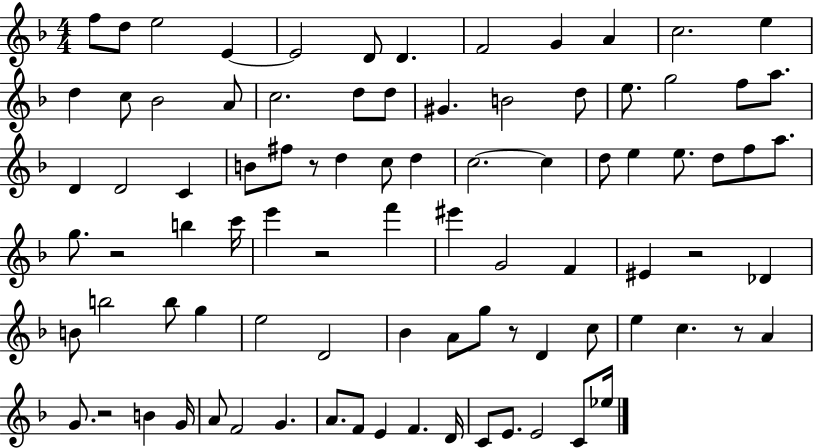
X:1
T:
M:4/4
L:1/8
K:F
f d e4 E2- | E4 D D3 | F4 G2 A2 | c6 e2 |
d2 c B4 A | c6 d d | ^G3 =B4 d | e3/2 g4 f a3/2 |
D2 D4 C2 | =B ^f z d2 c d2 | c6- c2 | d e2 e3/2 d f a3/2 |
g3/2 z4 =b2 c'/2 | e'2 z4 f'2 | ^e'2 G4 F2 | ^E2 z4 _D2 |
=B =b4 =b g2 | e4 D4 | B2 A g z D2 c | e2 c3 z A2 |
G3/2 z4 =B2 G/2 | A F4 G3 | A3/2 F E2 F3 D/2 | C E3/2 E4 C _e/2 |]